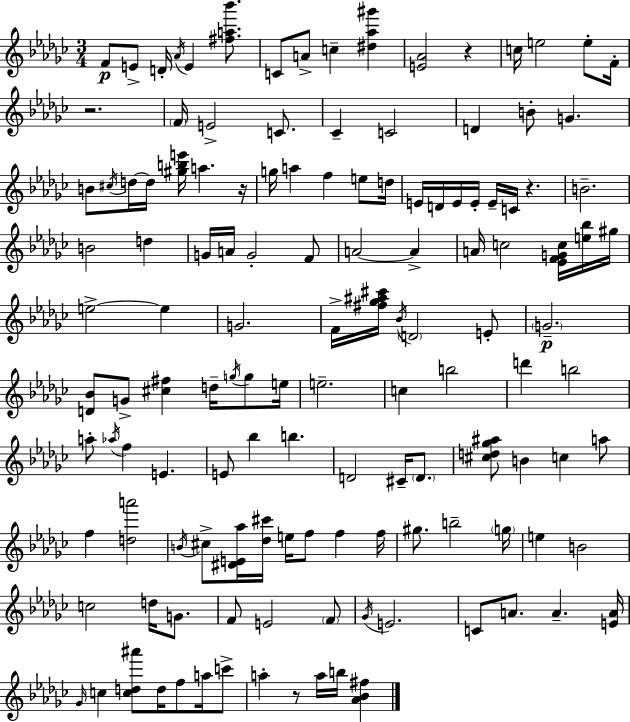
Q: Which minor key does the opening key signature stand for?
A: Eb minor